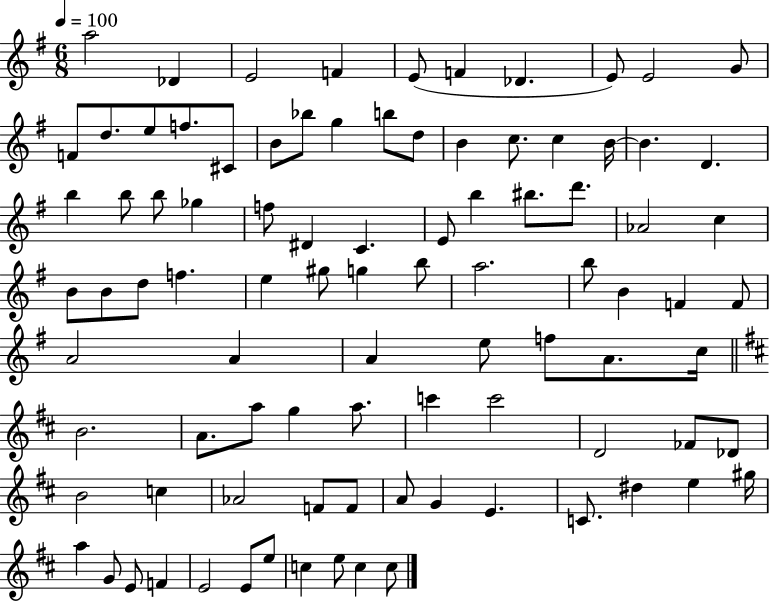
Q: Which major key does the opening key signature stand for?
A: G major